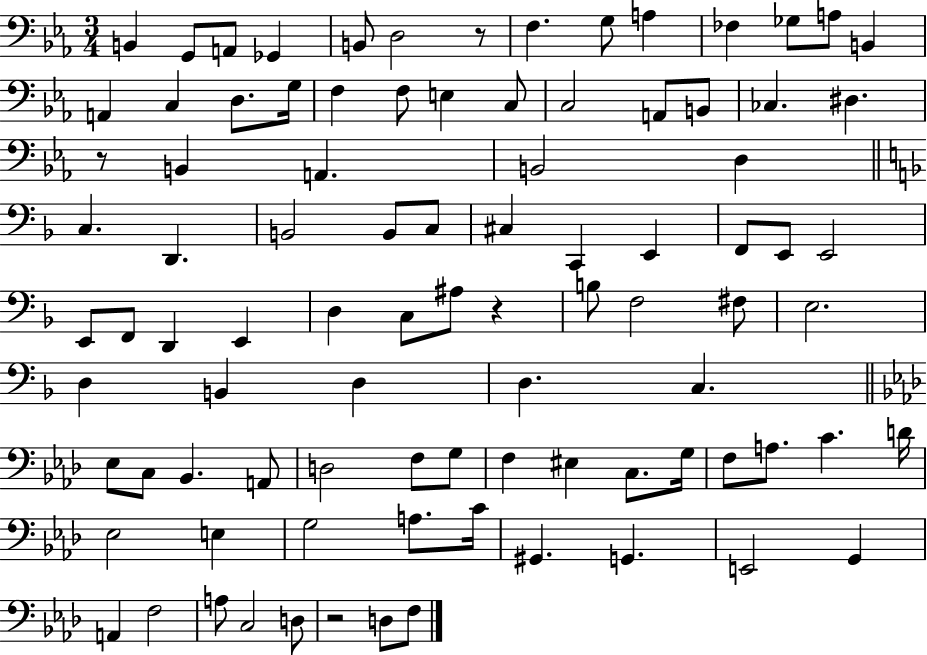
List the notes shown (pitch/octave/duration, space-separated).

B2/q G2/e A2/e Gb2/q B2/e D3/h R/e F3/q. G3/e A3/q Fb3/q Gb3/e A3/e B2/q A2/q C3/q D3/e. G3/s F3/q F3/e E3/q C3/e C3/h A2/e B2/e Cb3/q. D#3/q. R/e B2/q A2/q. B2/h D3/q C3/q. D2/q. B2/h B2/e C3/e C#3/q C2/q E2/q F2/e E2/e E2/h E2/e F2/e D2/q E2/q D3/q C3/e A#3/e R/q B3/e F3/h F#3/e E3/h. D3/q B2/q D3/q D3/q. C3/q. Eb3/e C3/e Bb2/q. A2/e D3/h F3/e G3/e F3/q E#3/q C3/e. G3/s F3/e A3/e. C4/q. D4/s Eb3/h E3/q G3/h A3/e. C4/s G#2/q. G2/q. E2/h G2/q A2/q F3/h A3/e C3/h D3/e R/h D3/e F3/e